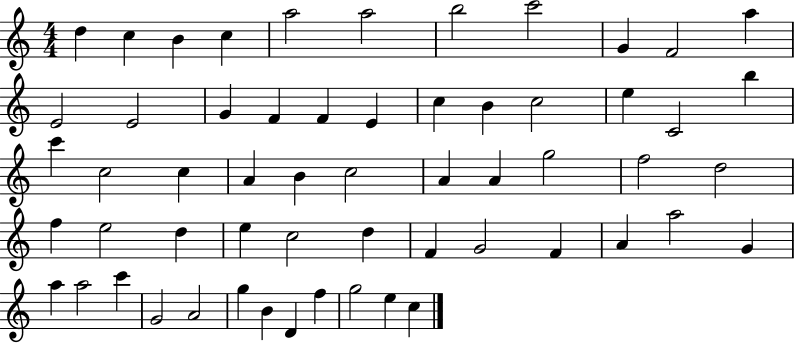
X:1
T:
M:4/4
L:1/8
K:C
d2 c2 B2 c2 | a4 a4 | b4 c'4 | G2 F4 a2 |
E4 E4 | G2 F2 F2 E2 | c2 B2 c4 | e2 C4 b2 |
c'2 c4 c2 | A2 B2 c4 | A2 A2 g4 | f4 d4 |
f2 e4 d2 | e2 c4 d2 | F2 G4 F2 | A2 a4 G2 |
a2 a4 c'2 | G4 A4 | g2 B2 D2 f2 | g4 e2 c2 |]